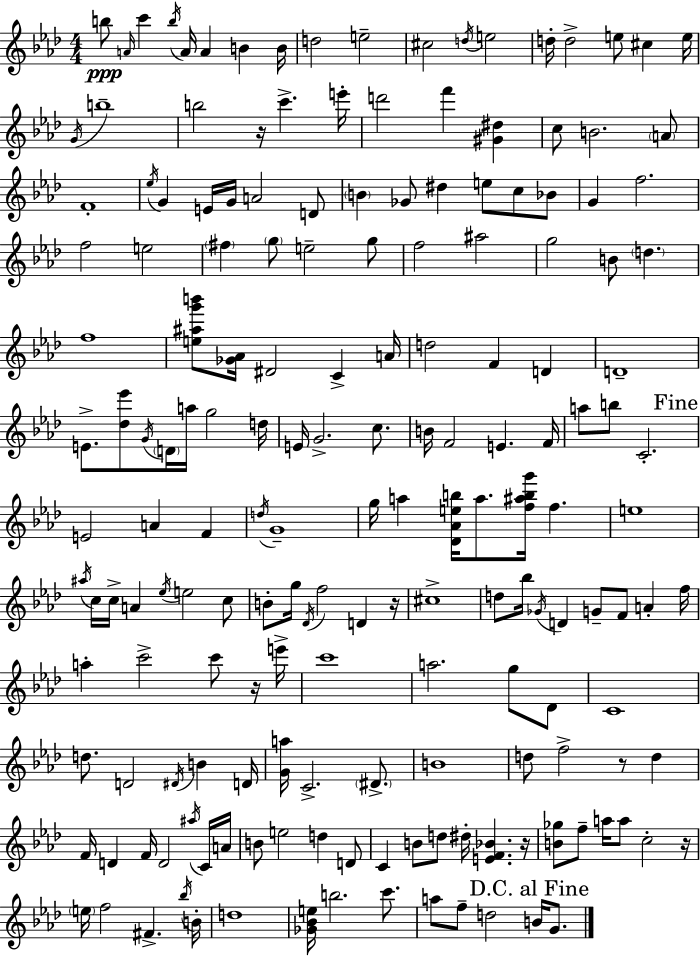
B5/e {A4/s} C6/q {B5/s} A4/s A4/q B4/q B4/s D5/h E5/h C#5/h {D5/s} E5/h D5/s D5/h E5/e C#5/q E5/s {G4/s} B5/w B5/h R/s C6/q. E6/s D6/h F6/q [G#4,D#5]/q C5/e B4/h. A4/e F4/w {Eb5/s} G4/q E4/s G4/s A4/h D4/e B4/q Gb4/e D#5/q E5/e C5/e Bb4/e G4/q F5/h. F5/h E5/h F#5/q G5/e E5/h G5/e F5/h A#5/h G5/h B4/e D5/q. F5/w [E5,A#5,G6,B6]/e [Gb4,Ab4]/s D#4/h C4/q A4/s D5/h F4/q D4/q D4/w E4/e. [Db5,Eb6]/e {G4/s} D4/s A5/s G5/h D5/s E4/s G4/h. C5/e. B4/s F4/h E4/q. F4/s A5/e B5/e C4/h. E4/h A4/q F4/q {D5/s} G4/w G5/s A5/q [Db4,Ab4,E5,B5]/s A5/e. [F5,A#5,B5,G6]/s F5/q. E5/w {A#5/s} C5/s C5/s A4/q {Eb5/s} E5/h C5/e B4/e G5/s {Db4/s} F5/h D4/q R/s C#5/w D5/e Bb5/s {Gb4/s} D4/q G4/e F4/e A4/q F5/s A5/q C6/h C6/e R/s E6/s C6/w A5/h. G5/e Db4/e C4/w D5/e. D4/h {D#4/s} B4/q D4/s [G4,A5]/s C4/h. D#4/e. B4/w D5/e F5/h R/e D5/q F4/s D4/q F4/s D4/h {A#5/s} C4/s A4/s B4/e E5/h D5/q D4/e C4/q B4/e D5/e D#5/s [E4,F4,Bb4]/q. R/s [B4,Gb5]/e F5/e A5/s A5/e C5/h R/s E5/s F5/h F#4/q. {Bb5/s} B4/s D5/w [Gb4,Bb4,E5]/s B5/h. C6/e. A5/e F5/e D5/h B4/s G4/e.